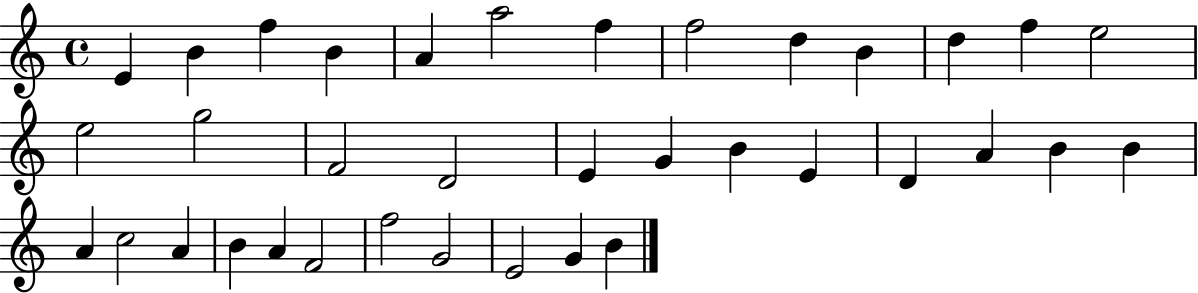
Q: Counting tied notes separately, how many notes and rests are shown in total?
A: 36